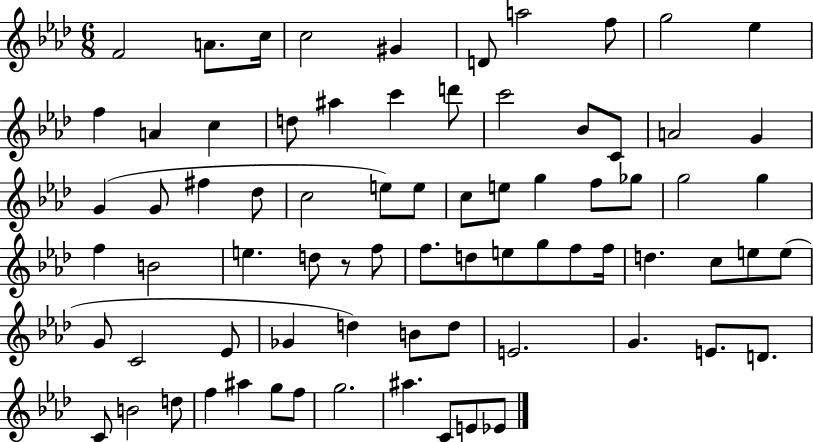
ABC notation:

X:1
T:
M:6/8
L:1/8
K:Ab
F4 =A3/2 c/2 | c4 ^G2 | =D =a4 f | g4 e2 |
f2 =A2 c2 | =d ^a2 c'2 =d' | c'4 B C | =A4 G2 |
(G2 G ^f2 d | c4 =e) =e | c =e g2 f _g | g4 g2 |
f2 =B4 | =e3 =d z f | f3/2 =d =e g f f/2 | =d3 c =e (=e |
G C4 E | _G2 =d2) =B =d | =E6 | G3 =E3/2 =D3/2 |
C =B4 =d | f2 ^a2 g f | g6 | ^a3 C =E _E |]